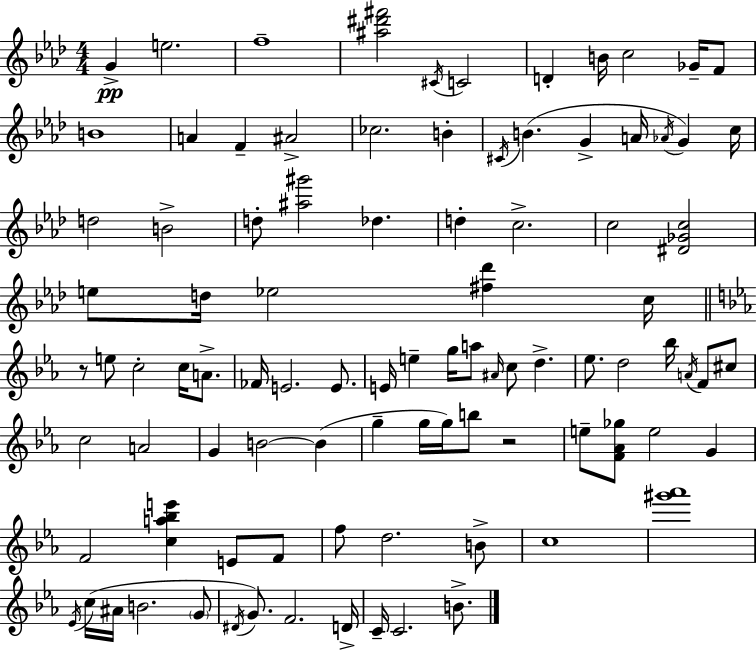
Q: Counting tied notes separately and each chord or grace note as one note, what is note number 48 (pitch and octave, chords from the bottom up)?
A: G5